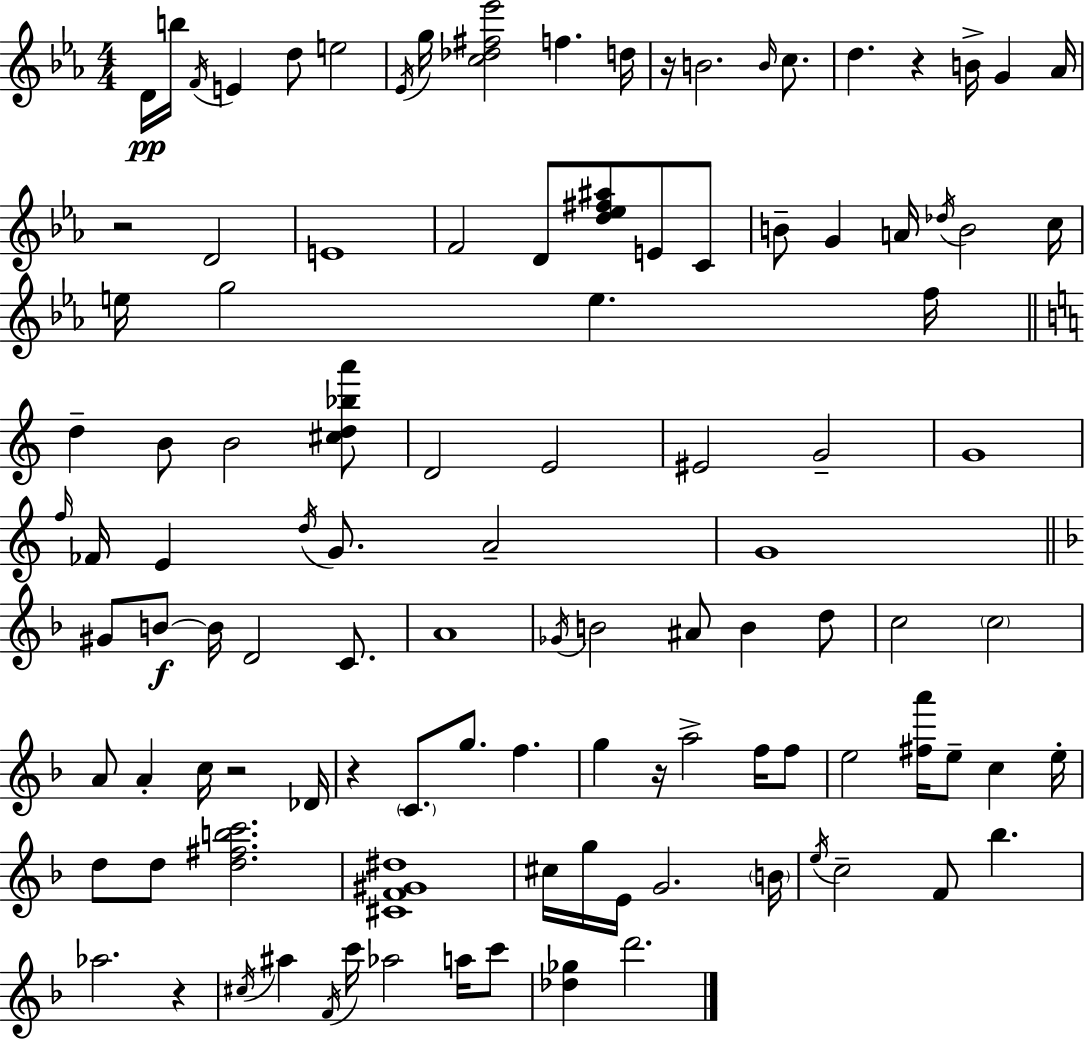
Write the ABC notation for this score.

X:1
T:
M:4/4
L:1/8
K:Cm
!pp!D/2 =b/2 {/F/2} =E2 d =e4 | {/E/2} g/2 [c_d^fe']4 =f3 =d/2 | z/2 =B6 {=B/2} c3/2 | d3 z2 !accent!=B/2 G2 A/2 |
z4 D4 | =E8 | F4 D [de^f^a] =E C | !tenuto!=B G2 =A/2 {/_d/2} =B4 c/2 |
=e/2 g4 =e3 f/2 ||
K:Am
!tenuto!d2 B B4 [^cd_ba'] | D4 E4 | ^E4 !tenuto!G4 | G8 |
{f/2} _F/2 E2 {/d/2} G3/2 !tenuto!A4 | G8 ||
K:Dm
^G !f!=B- =B/2 D4 C3/2 | A8 | {/_G/2} =B4 ^A =B2 d | c4 c4 |
A .A2 c/2 z4 _D/2 | z2 C3/2 g3/2 f3 | g2 z/2 !accent!a4 f/2 f | e4 [^fa']/2 !tenuto!e c2 .e/2 |
d d [d^f=bc']6 | [^CF^G^d]8 | ^c/2 g/2 E/2 G6 =B/2 | {/e/2} !tenuto!c4 F b3 |
_a6 z2 | {/^c/2} ^a2 {/F/2} =c'/2 _a4 =a/2 =c' | [_d_g]2 =d'6 |]